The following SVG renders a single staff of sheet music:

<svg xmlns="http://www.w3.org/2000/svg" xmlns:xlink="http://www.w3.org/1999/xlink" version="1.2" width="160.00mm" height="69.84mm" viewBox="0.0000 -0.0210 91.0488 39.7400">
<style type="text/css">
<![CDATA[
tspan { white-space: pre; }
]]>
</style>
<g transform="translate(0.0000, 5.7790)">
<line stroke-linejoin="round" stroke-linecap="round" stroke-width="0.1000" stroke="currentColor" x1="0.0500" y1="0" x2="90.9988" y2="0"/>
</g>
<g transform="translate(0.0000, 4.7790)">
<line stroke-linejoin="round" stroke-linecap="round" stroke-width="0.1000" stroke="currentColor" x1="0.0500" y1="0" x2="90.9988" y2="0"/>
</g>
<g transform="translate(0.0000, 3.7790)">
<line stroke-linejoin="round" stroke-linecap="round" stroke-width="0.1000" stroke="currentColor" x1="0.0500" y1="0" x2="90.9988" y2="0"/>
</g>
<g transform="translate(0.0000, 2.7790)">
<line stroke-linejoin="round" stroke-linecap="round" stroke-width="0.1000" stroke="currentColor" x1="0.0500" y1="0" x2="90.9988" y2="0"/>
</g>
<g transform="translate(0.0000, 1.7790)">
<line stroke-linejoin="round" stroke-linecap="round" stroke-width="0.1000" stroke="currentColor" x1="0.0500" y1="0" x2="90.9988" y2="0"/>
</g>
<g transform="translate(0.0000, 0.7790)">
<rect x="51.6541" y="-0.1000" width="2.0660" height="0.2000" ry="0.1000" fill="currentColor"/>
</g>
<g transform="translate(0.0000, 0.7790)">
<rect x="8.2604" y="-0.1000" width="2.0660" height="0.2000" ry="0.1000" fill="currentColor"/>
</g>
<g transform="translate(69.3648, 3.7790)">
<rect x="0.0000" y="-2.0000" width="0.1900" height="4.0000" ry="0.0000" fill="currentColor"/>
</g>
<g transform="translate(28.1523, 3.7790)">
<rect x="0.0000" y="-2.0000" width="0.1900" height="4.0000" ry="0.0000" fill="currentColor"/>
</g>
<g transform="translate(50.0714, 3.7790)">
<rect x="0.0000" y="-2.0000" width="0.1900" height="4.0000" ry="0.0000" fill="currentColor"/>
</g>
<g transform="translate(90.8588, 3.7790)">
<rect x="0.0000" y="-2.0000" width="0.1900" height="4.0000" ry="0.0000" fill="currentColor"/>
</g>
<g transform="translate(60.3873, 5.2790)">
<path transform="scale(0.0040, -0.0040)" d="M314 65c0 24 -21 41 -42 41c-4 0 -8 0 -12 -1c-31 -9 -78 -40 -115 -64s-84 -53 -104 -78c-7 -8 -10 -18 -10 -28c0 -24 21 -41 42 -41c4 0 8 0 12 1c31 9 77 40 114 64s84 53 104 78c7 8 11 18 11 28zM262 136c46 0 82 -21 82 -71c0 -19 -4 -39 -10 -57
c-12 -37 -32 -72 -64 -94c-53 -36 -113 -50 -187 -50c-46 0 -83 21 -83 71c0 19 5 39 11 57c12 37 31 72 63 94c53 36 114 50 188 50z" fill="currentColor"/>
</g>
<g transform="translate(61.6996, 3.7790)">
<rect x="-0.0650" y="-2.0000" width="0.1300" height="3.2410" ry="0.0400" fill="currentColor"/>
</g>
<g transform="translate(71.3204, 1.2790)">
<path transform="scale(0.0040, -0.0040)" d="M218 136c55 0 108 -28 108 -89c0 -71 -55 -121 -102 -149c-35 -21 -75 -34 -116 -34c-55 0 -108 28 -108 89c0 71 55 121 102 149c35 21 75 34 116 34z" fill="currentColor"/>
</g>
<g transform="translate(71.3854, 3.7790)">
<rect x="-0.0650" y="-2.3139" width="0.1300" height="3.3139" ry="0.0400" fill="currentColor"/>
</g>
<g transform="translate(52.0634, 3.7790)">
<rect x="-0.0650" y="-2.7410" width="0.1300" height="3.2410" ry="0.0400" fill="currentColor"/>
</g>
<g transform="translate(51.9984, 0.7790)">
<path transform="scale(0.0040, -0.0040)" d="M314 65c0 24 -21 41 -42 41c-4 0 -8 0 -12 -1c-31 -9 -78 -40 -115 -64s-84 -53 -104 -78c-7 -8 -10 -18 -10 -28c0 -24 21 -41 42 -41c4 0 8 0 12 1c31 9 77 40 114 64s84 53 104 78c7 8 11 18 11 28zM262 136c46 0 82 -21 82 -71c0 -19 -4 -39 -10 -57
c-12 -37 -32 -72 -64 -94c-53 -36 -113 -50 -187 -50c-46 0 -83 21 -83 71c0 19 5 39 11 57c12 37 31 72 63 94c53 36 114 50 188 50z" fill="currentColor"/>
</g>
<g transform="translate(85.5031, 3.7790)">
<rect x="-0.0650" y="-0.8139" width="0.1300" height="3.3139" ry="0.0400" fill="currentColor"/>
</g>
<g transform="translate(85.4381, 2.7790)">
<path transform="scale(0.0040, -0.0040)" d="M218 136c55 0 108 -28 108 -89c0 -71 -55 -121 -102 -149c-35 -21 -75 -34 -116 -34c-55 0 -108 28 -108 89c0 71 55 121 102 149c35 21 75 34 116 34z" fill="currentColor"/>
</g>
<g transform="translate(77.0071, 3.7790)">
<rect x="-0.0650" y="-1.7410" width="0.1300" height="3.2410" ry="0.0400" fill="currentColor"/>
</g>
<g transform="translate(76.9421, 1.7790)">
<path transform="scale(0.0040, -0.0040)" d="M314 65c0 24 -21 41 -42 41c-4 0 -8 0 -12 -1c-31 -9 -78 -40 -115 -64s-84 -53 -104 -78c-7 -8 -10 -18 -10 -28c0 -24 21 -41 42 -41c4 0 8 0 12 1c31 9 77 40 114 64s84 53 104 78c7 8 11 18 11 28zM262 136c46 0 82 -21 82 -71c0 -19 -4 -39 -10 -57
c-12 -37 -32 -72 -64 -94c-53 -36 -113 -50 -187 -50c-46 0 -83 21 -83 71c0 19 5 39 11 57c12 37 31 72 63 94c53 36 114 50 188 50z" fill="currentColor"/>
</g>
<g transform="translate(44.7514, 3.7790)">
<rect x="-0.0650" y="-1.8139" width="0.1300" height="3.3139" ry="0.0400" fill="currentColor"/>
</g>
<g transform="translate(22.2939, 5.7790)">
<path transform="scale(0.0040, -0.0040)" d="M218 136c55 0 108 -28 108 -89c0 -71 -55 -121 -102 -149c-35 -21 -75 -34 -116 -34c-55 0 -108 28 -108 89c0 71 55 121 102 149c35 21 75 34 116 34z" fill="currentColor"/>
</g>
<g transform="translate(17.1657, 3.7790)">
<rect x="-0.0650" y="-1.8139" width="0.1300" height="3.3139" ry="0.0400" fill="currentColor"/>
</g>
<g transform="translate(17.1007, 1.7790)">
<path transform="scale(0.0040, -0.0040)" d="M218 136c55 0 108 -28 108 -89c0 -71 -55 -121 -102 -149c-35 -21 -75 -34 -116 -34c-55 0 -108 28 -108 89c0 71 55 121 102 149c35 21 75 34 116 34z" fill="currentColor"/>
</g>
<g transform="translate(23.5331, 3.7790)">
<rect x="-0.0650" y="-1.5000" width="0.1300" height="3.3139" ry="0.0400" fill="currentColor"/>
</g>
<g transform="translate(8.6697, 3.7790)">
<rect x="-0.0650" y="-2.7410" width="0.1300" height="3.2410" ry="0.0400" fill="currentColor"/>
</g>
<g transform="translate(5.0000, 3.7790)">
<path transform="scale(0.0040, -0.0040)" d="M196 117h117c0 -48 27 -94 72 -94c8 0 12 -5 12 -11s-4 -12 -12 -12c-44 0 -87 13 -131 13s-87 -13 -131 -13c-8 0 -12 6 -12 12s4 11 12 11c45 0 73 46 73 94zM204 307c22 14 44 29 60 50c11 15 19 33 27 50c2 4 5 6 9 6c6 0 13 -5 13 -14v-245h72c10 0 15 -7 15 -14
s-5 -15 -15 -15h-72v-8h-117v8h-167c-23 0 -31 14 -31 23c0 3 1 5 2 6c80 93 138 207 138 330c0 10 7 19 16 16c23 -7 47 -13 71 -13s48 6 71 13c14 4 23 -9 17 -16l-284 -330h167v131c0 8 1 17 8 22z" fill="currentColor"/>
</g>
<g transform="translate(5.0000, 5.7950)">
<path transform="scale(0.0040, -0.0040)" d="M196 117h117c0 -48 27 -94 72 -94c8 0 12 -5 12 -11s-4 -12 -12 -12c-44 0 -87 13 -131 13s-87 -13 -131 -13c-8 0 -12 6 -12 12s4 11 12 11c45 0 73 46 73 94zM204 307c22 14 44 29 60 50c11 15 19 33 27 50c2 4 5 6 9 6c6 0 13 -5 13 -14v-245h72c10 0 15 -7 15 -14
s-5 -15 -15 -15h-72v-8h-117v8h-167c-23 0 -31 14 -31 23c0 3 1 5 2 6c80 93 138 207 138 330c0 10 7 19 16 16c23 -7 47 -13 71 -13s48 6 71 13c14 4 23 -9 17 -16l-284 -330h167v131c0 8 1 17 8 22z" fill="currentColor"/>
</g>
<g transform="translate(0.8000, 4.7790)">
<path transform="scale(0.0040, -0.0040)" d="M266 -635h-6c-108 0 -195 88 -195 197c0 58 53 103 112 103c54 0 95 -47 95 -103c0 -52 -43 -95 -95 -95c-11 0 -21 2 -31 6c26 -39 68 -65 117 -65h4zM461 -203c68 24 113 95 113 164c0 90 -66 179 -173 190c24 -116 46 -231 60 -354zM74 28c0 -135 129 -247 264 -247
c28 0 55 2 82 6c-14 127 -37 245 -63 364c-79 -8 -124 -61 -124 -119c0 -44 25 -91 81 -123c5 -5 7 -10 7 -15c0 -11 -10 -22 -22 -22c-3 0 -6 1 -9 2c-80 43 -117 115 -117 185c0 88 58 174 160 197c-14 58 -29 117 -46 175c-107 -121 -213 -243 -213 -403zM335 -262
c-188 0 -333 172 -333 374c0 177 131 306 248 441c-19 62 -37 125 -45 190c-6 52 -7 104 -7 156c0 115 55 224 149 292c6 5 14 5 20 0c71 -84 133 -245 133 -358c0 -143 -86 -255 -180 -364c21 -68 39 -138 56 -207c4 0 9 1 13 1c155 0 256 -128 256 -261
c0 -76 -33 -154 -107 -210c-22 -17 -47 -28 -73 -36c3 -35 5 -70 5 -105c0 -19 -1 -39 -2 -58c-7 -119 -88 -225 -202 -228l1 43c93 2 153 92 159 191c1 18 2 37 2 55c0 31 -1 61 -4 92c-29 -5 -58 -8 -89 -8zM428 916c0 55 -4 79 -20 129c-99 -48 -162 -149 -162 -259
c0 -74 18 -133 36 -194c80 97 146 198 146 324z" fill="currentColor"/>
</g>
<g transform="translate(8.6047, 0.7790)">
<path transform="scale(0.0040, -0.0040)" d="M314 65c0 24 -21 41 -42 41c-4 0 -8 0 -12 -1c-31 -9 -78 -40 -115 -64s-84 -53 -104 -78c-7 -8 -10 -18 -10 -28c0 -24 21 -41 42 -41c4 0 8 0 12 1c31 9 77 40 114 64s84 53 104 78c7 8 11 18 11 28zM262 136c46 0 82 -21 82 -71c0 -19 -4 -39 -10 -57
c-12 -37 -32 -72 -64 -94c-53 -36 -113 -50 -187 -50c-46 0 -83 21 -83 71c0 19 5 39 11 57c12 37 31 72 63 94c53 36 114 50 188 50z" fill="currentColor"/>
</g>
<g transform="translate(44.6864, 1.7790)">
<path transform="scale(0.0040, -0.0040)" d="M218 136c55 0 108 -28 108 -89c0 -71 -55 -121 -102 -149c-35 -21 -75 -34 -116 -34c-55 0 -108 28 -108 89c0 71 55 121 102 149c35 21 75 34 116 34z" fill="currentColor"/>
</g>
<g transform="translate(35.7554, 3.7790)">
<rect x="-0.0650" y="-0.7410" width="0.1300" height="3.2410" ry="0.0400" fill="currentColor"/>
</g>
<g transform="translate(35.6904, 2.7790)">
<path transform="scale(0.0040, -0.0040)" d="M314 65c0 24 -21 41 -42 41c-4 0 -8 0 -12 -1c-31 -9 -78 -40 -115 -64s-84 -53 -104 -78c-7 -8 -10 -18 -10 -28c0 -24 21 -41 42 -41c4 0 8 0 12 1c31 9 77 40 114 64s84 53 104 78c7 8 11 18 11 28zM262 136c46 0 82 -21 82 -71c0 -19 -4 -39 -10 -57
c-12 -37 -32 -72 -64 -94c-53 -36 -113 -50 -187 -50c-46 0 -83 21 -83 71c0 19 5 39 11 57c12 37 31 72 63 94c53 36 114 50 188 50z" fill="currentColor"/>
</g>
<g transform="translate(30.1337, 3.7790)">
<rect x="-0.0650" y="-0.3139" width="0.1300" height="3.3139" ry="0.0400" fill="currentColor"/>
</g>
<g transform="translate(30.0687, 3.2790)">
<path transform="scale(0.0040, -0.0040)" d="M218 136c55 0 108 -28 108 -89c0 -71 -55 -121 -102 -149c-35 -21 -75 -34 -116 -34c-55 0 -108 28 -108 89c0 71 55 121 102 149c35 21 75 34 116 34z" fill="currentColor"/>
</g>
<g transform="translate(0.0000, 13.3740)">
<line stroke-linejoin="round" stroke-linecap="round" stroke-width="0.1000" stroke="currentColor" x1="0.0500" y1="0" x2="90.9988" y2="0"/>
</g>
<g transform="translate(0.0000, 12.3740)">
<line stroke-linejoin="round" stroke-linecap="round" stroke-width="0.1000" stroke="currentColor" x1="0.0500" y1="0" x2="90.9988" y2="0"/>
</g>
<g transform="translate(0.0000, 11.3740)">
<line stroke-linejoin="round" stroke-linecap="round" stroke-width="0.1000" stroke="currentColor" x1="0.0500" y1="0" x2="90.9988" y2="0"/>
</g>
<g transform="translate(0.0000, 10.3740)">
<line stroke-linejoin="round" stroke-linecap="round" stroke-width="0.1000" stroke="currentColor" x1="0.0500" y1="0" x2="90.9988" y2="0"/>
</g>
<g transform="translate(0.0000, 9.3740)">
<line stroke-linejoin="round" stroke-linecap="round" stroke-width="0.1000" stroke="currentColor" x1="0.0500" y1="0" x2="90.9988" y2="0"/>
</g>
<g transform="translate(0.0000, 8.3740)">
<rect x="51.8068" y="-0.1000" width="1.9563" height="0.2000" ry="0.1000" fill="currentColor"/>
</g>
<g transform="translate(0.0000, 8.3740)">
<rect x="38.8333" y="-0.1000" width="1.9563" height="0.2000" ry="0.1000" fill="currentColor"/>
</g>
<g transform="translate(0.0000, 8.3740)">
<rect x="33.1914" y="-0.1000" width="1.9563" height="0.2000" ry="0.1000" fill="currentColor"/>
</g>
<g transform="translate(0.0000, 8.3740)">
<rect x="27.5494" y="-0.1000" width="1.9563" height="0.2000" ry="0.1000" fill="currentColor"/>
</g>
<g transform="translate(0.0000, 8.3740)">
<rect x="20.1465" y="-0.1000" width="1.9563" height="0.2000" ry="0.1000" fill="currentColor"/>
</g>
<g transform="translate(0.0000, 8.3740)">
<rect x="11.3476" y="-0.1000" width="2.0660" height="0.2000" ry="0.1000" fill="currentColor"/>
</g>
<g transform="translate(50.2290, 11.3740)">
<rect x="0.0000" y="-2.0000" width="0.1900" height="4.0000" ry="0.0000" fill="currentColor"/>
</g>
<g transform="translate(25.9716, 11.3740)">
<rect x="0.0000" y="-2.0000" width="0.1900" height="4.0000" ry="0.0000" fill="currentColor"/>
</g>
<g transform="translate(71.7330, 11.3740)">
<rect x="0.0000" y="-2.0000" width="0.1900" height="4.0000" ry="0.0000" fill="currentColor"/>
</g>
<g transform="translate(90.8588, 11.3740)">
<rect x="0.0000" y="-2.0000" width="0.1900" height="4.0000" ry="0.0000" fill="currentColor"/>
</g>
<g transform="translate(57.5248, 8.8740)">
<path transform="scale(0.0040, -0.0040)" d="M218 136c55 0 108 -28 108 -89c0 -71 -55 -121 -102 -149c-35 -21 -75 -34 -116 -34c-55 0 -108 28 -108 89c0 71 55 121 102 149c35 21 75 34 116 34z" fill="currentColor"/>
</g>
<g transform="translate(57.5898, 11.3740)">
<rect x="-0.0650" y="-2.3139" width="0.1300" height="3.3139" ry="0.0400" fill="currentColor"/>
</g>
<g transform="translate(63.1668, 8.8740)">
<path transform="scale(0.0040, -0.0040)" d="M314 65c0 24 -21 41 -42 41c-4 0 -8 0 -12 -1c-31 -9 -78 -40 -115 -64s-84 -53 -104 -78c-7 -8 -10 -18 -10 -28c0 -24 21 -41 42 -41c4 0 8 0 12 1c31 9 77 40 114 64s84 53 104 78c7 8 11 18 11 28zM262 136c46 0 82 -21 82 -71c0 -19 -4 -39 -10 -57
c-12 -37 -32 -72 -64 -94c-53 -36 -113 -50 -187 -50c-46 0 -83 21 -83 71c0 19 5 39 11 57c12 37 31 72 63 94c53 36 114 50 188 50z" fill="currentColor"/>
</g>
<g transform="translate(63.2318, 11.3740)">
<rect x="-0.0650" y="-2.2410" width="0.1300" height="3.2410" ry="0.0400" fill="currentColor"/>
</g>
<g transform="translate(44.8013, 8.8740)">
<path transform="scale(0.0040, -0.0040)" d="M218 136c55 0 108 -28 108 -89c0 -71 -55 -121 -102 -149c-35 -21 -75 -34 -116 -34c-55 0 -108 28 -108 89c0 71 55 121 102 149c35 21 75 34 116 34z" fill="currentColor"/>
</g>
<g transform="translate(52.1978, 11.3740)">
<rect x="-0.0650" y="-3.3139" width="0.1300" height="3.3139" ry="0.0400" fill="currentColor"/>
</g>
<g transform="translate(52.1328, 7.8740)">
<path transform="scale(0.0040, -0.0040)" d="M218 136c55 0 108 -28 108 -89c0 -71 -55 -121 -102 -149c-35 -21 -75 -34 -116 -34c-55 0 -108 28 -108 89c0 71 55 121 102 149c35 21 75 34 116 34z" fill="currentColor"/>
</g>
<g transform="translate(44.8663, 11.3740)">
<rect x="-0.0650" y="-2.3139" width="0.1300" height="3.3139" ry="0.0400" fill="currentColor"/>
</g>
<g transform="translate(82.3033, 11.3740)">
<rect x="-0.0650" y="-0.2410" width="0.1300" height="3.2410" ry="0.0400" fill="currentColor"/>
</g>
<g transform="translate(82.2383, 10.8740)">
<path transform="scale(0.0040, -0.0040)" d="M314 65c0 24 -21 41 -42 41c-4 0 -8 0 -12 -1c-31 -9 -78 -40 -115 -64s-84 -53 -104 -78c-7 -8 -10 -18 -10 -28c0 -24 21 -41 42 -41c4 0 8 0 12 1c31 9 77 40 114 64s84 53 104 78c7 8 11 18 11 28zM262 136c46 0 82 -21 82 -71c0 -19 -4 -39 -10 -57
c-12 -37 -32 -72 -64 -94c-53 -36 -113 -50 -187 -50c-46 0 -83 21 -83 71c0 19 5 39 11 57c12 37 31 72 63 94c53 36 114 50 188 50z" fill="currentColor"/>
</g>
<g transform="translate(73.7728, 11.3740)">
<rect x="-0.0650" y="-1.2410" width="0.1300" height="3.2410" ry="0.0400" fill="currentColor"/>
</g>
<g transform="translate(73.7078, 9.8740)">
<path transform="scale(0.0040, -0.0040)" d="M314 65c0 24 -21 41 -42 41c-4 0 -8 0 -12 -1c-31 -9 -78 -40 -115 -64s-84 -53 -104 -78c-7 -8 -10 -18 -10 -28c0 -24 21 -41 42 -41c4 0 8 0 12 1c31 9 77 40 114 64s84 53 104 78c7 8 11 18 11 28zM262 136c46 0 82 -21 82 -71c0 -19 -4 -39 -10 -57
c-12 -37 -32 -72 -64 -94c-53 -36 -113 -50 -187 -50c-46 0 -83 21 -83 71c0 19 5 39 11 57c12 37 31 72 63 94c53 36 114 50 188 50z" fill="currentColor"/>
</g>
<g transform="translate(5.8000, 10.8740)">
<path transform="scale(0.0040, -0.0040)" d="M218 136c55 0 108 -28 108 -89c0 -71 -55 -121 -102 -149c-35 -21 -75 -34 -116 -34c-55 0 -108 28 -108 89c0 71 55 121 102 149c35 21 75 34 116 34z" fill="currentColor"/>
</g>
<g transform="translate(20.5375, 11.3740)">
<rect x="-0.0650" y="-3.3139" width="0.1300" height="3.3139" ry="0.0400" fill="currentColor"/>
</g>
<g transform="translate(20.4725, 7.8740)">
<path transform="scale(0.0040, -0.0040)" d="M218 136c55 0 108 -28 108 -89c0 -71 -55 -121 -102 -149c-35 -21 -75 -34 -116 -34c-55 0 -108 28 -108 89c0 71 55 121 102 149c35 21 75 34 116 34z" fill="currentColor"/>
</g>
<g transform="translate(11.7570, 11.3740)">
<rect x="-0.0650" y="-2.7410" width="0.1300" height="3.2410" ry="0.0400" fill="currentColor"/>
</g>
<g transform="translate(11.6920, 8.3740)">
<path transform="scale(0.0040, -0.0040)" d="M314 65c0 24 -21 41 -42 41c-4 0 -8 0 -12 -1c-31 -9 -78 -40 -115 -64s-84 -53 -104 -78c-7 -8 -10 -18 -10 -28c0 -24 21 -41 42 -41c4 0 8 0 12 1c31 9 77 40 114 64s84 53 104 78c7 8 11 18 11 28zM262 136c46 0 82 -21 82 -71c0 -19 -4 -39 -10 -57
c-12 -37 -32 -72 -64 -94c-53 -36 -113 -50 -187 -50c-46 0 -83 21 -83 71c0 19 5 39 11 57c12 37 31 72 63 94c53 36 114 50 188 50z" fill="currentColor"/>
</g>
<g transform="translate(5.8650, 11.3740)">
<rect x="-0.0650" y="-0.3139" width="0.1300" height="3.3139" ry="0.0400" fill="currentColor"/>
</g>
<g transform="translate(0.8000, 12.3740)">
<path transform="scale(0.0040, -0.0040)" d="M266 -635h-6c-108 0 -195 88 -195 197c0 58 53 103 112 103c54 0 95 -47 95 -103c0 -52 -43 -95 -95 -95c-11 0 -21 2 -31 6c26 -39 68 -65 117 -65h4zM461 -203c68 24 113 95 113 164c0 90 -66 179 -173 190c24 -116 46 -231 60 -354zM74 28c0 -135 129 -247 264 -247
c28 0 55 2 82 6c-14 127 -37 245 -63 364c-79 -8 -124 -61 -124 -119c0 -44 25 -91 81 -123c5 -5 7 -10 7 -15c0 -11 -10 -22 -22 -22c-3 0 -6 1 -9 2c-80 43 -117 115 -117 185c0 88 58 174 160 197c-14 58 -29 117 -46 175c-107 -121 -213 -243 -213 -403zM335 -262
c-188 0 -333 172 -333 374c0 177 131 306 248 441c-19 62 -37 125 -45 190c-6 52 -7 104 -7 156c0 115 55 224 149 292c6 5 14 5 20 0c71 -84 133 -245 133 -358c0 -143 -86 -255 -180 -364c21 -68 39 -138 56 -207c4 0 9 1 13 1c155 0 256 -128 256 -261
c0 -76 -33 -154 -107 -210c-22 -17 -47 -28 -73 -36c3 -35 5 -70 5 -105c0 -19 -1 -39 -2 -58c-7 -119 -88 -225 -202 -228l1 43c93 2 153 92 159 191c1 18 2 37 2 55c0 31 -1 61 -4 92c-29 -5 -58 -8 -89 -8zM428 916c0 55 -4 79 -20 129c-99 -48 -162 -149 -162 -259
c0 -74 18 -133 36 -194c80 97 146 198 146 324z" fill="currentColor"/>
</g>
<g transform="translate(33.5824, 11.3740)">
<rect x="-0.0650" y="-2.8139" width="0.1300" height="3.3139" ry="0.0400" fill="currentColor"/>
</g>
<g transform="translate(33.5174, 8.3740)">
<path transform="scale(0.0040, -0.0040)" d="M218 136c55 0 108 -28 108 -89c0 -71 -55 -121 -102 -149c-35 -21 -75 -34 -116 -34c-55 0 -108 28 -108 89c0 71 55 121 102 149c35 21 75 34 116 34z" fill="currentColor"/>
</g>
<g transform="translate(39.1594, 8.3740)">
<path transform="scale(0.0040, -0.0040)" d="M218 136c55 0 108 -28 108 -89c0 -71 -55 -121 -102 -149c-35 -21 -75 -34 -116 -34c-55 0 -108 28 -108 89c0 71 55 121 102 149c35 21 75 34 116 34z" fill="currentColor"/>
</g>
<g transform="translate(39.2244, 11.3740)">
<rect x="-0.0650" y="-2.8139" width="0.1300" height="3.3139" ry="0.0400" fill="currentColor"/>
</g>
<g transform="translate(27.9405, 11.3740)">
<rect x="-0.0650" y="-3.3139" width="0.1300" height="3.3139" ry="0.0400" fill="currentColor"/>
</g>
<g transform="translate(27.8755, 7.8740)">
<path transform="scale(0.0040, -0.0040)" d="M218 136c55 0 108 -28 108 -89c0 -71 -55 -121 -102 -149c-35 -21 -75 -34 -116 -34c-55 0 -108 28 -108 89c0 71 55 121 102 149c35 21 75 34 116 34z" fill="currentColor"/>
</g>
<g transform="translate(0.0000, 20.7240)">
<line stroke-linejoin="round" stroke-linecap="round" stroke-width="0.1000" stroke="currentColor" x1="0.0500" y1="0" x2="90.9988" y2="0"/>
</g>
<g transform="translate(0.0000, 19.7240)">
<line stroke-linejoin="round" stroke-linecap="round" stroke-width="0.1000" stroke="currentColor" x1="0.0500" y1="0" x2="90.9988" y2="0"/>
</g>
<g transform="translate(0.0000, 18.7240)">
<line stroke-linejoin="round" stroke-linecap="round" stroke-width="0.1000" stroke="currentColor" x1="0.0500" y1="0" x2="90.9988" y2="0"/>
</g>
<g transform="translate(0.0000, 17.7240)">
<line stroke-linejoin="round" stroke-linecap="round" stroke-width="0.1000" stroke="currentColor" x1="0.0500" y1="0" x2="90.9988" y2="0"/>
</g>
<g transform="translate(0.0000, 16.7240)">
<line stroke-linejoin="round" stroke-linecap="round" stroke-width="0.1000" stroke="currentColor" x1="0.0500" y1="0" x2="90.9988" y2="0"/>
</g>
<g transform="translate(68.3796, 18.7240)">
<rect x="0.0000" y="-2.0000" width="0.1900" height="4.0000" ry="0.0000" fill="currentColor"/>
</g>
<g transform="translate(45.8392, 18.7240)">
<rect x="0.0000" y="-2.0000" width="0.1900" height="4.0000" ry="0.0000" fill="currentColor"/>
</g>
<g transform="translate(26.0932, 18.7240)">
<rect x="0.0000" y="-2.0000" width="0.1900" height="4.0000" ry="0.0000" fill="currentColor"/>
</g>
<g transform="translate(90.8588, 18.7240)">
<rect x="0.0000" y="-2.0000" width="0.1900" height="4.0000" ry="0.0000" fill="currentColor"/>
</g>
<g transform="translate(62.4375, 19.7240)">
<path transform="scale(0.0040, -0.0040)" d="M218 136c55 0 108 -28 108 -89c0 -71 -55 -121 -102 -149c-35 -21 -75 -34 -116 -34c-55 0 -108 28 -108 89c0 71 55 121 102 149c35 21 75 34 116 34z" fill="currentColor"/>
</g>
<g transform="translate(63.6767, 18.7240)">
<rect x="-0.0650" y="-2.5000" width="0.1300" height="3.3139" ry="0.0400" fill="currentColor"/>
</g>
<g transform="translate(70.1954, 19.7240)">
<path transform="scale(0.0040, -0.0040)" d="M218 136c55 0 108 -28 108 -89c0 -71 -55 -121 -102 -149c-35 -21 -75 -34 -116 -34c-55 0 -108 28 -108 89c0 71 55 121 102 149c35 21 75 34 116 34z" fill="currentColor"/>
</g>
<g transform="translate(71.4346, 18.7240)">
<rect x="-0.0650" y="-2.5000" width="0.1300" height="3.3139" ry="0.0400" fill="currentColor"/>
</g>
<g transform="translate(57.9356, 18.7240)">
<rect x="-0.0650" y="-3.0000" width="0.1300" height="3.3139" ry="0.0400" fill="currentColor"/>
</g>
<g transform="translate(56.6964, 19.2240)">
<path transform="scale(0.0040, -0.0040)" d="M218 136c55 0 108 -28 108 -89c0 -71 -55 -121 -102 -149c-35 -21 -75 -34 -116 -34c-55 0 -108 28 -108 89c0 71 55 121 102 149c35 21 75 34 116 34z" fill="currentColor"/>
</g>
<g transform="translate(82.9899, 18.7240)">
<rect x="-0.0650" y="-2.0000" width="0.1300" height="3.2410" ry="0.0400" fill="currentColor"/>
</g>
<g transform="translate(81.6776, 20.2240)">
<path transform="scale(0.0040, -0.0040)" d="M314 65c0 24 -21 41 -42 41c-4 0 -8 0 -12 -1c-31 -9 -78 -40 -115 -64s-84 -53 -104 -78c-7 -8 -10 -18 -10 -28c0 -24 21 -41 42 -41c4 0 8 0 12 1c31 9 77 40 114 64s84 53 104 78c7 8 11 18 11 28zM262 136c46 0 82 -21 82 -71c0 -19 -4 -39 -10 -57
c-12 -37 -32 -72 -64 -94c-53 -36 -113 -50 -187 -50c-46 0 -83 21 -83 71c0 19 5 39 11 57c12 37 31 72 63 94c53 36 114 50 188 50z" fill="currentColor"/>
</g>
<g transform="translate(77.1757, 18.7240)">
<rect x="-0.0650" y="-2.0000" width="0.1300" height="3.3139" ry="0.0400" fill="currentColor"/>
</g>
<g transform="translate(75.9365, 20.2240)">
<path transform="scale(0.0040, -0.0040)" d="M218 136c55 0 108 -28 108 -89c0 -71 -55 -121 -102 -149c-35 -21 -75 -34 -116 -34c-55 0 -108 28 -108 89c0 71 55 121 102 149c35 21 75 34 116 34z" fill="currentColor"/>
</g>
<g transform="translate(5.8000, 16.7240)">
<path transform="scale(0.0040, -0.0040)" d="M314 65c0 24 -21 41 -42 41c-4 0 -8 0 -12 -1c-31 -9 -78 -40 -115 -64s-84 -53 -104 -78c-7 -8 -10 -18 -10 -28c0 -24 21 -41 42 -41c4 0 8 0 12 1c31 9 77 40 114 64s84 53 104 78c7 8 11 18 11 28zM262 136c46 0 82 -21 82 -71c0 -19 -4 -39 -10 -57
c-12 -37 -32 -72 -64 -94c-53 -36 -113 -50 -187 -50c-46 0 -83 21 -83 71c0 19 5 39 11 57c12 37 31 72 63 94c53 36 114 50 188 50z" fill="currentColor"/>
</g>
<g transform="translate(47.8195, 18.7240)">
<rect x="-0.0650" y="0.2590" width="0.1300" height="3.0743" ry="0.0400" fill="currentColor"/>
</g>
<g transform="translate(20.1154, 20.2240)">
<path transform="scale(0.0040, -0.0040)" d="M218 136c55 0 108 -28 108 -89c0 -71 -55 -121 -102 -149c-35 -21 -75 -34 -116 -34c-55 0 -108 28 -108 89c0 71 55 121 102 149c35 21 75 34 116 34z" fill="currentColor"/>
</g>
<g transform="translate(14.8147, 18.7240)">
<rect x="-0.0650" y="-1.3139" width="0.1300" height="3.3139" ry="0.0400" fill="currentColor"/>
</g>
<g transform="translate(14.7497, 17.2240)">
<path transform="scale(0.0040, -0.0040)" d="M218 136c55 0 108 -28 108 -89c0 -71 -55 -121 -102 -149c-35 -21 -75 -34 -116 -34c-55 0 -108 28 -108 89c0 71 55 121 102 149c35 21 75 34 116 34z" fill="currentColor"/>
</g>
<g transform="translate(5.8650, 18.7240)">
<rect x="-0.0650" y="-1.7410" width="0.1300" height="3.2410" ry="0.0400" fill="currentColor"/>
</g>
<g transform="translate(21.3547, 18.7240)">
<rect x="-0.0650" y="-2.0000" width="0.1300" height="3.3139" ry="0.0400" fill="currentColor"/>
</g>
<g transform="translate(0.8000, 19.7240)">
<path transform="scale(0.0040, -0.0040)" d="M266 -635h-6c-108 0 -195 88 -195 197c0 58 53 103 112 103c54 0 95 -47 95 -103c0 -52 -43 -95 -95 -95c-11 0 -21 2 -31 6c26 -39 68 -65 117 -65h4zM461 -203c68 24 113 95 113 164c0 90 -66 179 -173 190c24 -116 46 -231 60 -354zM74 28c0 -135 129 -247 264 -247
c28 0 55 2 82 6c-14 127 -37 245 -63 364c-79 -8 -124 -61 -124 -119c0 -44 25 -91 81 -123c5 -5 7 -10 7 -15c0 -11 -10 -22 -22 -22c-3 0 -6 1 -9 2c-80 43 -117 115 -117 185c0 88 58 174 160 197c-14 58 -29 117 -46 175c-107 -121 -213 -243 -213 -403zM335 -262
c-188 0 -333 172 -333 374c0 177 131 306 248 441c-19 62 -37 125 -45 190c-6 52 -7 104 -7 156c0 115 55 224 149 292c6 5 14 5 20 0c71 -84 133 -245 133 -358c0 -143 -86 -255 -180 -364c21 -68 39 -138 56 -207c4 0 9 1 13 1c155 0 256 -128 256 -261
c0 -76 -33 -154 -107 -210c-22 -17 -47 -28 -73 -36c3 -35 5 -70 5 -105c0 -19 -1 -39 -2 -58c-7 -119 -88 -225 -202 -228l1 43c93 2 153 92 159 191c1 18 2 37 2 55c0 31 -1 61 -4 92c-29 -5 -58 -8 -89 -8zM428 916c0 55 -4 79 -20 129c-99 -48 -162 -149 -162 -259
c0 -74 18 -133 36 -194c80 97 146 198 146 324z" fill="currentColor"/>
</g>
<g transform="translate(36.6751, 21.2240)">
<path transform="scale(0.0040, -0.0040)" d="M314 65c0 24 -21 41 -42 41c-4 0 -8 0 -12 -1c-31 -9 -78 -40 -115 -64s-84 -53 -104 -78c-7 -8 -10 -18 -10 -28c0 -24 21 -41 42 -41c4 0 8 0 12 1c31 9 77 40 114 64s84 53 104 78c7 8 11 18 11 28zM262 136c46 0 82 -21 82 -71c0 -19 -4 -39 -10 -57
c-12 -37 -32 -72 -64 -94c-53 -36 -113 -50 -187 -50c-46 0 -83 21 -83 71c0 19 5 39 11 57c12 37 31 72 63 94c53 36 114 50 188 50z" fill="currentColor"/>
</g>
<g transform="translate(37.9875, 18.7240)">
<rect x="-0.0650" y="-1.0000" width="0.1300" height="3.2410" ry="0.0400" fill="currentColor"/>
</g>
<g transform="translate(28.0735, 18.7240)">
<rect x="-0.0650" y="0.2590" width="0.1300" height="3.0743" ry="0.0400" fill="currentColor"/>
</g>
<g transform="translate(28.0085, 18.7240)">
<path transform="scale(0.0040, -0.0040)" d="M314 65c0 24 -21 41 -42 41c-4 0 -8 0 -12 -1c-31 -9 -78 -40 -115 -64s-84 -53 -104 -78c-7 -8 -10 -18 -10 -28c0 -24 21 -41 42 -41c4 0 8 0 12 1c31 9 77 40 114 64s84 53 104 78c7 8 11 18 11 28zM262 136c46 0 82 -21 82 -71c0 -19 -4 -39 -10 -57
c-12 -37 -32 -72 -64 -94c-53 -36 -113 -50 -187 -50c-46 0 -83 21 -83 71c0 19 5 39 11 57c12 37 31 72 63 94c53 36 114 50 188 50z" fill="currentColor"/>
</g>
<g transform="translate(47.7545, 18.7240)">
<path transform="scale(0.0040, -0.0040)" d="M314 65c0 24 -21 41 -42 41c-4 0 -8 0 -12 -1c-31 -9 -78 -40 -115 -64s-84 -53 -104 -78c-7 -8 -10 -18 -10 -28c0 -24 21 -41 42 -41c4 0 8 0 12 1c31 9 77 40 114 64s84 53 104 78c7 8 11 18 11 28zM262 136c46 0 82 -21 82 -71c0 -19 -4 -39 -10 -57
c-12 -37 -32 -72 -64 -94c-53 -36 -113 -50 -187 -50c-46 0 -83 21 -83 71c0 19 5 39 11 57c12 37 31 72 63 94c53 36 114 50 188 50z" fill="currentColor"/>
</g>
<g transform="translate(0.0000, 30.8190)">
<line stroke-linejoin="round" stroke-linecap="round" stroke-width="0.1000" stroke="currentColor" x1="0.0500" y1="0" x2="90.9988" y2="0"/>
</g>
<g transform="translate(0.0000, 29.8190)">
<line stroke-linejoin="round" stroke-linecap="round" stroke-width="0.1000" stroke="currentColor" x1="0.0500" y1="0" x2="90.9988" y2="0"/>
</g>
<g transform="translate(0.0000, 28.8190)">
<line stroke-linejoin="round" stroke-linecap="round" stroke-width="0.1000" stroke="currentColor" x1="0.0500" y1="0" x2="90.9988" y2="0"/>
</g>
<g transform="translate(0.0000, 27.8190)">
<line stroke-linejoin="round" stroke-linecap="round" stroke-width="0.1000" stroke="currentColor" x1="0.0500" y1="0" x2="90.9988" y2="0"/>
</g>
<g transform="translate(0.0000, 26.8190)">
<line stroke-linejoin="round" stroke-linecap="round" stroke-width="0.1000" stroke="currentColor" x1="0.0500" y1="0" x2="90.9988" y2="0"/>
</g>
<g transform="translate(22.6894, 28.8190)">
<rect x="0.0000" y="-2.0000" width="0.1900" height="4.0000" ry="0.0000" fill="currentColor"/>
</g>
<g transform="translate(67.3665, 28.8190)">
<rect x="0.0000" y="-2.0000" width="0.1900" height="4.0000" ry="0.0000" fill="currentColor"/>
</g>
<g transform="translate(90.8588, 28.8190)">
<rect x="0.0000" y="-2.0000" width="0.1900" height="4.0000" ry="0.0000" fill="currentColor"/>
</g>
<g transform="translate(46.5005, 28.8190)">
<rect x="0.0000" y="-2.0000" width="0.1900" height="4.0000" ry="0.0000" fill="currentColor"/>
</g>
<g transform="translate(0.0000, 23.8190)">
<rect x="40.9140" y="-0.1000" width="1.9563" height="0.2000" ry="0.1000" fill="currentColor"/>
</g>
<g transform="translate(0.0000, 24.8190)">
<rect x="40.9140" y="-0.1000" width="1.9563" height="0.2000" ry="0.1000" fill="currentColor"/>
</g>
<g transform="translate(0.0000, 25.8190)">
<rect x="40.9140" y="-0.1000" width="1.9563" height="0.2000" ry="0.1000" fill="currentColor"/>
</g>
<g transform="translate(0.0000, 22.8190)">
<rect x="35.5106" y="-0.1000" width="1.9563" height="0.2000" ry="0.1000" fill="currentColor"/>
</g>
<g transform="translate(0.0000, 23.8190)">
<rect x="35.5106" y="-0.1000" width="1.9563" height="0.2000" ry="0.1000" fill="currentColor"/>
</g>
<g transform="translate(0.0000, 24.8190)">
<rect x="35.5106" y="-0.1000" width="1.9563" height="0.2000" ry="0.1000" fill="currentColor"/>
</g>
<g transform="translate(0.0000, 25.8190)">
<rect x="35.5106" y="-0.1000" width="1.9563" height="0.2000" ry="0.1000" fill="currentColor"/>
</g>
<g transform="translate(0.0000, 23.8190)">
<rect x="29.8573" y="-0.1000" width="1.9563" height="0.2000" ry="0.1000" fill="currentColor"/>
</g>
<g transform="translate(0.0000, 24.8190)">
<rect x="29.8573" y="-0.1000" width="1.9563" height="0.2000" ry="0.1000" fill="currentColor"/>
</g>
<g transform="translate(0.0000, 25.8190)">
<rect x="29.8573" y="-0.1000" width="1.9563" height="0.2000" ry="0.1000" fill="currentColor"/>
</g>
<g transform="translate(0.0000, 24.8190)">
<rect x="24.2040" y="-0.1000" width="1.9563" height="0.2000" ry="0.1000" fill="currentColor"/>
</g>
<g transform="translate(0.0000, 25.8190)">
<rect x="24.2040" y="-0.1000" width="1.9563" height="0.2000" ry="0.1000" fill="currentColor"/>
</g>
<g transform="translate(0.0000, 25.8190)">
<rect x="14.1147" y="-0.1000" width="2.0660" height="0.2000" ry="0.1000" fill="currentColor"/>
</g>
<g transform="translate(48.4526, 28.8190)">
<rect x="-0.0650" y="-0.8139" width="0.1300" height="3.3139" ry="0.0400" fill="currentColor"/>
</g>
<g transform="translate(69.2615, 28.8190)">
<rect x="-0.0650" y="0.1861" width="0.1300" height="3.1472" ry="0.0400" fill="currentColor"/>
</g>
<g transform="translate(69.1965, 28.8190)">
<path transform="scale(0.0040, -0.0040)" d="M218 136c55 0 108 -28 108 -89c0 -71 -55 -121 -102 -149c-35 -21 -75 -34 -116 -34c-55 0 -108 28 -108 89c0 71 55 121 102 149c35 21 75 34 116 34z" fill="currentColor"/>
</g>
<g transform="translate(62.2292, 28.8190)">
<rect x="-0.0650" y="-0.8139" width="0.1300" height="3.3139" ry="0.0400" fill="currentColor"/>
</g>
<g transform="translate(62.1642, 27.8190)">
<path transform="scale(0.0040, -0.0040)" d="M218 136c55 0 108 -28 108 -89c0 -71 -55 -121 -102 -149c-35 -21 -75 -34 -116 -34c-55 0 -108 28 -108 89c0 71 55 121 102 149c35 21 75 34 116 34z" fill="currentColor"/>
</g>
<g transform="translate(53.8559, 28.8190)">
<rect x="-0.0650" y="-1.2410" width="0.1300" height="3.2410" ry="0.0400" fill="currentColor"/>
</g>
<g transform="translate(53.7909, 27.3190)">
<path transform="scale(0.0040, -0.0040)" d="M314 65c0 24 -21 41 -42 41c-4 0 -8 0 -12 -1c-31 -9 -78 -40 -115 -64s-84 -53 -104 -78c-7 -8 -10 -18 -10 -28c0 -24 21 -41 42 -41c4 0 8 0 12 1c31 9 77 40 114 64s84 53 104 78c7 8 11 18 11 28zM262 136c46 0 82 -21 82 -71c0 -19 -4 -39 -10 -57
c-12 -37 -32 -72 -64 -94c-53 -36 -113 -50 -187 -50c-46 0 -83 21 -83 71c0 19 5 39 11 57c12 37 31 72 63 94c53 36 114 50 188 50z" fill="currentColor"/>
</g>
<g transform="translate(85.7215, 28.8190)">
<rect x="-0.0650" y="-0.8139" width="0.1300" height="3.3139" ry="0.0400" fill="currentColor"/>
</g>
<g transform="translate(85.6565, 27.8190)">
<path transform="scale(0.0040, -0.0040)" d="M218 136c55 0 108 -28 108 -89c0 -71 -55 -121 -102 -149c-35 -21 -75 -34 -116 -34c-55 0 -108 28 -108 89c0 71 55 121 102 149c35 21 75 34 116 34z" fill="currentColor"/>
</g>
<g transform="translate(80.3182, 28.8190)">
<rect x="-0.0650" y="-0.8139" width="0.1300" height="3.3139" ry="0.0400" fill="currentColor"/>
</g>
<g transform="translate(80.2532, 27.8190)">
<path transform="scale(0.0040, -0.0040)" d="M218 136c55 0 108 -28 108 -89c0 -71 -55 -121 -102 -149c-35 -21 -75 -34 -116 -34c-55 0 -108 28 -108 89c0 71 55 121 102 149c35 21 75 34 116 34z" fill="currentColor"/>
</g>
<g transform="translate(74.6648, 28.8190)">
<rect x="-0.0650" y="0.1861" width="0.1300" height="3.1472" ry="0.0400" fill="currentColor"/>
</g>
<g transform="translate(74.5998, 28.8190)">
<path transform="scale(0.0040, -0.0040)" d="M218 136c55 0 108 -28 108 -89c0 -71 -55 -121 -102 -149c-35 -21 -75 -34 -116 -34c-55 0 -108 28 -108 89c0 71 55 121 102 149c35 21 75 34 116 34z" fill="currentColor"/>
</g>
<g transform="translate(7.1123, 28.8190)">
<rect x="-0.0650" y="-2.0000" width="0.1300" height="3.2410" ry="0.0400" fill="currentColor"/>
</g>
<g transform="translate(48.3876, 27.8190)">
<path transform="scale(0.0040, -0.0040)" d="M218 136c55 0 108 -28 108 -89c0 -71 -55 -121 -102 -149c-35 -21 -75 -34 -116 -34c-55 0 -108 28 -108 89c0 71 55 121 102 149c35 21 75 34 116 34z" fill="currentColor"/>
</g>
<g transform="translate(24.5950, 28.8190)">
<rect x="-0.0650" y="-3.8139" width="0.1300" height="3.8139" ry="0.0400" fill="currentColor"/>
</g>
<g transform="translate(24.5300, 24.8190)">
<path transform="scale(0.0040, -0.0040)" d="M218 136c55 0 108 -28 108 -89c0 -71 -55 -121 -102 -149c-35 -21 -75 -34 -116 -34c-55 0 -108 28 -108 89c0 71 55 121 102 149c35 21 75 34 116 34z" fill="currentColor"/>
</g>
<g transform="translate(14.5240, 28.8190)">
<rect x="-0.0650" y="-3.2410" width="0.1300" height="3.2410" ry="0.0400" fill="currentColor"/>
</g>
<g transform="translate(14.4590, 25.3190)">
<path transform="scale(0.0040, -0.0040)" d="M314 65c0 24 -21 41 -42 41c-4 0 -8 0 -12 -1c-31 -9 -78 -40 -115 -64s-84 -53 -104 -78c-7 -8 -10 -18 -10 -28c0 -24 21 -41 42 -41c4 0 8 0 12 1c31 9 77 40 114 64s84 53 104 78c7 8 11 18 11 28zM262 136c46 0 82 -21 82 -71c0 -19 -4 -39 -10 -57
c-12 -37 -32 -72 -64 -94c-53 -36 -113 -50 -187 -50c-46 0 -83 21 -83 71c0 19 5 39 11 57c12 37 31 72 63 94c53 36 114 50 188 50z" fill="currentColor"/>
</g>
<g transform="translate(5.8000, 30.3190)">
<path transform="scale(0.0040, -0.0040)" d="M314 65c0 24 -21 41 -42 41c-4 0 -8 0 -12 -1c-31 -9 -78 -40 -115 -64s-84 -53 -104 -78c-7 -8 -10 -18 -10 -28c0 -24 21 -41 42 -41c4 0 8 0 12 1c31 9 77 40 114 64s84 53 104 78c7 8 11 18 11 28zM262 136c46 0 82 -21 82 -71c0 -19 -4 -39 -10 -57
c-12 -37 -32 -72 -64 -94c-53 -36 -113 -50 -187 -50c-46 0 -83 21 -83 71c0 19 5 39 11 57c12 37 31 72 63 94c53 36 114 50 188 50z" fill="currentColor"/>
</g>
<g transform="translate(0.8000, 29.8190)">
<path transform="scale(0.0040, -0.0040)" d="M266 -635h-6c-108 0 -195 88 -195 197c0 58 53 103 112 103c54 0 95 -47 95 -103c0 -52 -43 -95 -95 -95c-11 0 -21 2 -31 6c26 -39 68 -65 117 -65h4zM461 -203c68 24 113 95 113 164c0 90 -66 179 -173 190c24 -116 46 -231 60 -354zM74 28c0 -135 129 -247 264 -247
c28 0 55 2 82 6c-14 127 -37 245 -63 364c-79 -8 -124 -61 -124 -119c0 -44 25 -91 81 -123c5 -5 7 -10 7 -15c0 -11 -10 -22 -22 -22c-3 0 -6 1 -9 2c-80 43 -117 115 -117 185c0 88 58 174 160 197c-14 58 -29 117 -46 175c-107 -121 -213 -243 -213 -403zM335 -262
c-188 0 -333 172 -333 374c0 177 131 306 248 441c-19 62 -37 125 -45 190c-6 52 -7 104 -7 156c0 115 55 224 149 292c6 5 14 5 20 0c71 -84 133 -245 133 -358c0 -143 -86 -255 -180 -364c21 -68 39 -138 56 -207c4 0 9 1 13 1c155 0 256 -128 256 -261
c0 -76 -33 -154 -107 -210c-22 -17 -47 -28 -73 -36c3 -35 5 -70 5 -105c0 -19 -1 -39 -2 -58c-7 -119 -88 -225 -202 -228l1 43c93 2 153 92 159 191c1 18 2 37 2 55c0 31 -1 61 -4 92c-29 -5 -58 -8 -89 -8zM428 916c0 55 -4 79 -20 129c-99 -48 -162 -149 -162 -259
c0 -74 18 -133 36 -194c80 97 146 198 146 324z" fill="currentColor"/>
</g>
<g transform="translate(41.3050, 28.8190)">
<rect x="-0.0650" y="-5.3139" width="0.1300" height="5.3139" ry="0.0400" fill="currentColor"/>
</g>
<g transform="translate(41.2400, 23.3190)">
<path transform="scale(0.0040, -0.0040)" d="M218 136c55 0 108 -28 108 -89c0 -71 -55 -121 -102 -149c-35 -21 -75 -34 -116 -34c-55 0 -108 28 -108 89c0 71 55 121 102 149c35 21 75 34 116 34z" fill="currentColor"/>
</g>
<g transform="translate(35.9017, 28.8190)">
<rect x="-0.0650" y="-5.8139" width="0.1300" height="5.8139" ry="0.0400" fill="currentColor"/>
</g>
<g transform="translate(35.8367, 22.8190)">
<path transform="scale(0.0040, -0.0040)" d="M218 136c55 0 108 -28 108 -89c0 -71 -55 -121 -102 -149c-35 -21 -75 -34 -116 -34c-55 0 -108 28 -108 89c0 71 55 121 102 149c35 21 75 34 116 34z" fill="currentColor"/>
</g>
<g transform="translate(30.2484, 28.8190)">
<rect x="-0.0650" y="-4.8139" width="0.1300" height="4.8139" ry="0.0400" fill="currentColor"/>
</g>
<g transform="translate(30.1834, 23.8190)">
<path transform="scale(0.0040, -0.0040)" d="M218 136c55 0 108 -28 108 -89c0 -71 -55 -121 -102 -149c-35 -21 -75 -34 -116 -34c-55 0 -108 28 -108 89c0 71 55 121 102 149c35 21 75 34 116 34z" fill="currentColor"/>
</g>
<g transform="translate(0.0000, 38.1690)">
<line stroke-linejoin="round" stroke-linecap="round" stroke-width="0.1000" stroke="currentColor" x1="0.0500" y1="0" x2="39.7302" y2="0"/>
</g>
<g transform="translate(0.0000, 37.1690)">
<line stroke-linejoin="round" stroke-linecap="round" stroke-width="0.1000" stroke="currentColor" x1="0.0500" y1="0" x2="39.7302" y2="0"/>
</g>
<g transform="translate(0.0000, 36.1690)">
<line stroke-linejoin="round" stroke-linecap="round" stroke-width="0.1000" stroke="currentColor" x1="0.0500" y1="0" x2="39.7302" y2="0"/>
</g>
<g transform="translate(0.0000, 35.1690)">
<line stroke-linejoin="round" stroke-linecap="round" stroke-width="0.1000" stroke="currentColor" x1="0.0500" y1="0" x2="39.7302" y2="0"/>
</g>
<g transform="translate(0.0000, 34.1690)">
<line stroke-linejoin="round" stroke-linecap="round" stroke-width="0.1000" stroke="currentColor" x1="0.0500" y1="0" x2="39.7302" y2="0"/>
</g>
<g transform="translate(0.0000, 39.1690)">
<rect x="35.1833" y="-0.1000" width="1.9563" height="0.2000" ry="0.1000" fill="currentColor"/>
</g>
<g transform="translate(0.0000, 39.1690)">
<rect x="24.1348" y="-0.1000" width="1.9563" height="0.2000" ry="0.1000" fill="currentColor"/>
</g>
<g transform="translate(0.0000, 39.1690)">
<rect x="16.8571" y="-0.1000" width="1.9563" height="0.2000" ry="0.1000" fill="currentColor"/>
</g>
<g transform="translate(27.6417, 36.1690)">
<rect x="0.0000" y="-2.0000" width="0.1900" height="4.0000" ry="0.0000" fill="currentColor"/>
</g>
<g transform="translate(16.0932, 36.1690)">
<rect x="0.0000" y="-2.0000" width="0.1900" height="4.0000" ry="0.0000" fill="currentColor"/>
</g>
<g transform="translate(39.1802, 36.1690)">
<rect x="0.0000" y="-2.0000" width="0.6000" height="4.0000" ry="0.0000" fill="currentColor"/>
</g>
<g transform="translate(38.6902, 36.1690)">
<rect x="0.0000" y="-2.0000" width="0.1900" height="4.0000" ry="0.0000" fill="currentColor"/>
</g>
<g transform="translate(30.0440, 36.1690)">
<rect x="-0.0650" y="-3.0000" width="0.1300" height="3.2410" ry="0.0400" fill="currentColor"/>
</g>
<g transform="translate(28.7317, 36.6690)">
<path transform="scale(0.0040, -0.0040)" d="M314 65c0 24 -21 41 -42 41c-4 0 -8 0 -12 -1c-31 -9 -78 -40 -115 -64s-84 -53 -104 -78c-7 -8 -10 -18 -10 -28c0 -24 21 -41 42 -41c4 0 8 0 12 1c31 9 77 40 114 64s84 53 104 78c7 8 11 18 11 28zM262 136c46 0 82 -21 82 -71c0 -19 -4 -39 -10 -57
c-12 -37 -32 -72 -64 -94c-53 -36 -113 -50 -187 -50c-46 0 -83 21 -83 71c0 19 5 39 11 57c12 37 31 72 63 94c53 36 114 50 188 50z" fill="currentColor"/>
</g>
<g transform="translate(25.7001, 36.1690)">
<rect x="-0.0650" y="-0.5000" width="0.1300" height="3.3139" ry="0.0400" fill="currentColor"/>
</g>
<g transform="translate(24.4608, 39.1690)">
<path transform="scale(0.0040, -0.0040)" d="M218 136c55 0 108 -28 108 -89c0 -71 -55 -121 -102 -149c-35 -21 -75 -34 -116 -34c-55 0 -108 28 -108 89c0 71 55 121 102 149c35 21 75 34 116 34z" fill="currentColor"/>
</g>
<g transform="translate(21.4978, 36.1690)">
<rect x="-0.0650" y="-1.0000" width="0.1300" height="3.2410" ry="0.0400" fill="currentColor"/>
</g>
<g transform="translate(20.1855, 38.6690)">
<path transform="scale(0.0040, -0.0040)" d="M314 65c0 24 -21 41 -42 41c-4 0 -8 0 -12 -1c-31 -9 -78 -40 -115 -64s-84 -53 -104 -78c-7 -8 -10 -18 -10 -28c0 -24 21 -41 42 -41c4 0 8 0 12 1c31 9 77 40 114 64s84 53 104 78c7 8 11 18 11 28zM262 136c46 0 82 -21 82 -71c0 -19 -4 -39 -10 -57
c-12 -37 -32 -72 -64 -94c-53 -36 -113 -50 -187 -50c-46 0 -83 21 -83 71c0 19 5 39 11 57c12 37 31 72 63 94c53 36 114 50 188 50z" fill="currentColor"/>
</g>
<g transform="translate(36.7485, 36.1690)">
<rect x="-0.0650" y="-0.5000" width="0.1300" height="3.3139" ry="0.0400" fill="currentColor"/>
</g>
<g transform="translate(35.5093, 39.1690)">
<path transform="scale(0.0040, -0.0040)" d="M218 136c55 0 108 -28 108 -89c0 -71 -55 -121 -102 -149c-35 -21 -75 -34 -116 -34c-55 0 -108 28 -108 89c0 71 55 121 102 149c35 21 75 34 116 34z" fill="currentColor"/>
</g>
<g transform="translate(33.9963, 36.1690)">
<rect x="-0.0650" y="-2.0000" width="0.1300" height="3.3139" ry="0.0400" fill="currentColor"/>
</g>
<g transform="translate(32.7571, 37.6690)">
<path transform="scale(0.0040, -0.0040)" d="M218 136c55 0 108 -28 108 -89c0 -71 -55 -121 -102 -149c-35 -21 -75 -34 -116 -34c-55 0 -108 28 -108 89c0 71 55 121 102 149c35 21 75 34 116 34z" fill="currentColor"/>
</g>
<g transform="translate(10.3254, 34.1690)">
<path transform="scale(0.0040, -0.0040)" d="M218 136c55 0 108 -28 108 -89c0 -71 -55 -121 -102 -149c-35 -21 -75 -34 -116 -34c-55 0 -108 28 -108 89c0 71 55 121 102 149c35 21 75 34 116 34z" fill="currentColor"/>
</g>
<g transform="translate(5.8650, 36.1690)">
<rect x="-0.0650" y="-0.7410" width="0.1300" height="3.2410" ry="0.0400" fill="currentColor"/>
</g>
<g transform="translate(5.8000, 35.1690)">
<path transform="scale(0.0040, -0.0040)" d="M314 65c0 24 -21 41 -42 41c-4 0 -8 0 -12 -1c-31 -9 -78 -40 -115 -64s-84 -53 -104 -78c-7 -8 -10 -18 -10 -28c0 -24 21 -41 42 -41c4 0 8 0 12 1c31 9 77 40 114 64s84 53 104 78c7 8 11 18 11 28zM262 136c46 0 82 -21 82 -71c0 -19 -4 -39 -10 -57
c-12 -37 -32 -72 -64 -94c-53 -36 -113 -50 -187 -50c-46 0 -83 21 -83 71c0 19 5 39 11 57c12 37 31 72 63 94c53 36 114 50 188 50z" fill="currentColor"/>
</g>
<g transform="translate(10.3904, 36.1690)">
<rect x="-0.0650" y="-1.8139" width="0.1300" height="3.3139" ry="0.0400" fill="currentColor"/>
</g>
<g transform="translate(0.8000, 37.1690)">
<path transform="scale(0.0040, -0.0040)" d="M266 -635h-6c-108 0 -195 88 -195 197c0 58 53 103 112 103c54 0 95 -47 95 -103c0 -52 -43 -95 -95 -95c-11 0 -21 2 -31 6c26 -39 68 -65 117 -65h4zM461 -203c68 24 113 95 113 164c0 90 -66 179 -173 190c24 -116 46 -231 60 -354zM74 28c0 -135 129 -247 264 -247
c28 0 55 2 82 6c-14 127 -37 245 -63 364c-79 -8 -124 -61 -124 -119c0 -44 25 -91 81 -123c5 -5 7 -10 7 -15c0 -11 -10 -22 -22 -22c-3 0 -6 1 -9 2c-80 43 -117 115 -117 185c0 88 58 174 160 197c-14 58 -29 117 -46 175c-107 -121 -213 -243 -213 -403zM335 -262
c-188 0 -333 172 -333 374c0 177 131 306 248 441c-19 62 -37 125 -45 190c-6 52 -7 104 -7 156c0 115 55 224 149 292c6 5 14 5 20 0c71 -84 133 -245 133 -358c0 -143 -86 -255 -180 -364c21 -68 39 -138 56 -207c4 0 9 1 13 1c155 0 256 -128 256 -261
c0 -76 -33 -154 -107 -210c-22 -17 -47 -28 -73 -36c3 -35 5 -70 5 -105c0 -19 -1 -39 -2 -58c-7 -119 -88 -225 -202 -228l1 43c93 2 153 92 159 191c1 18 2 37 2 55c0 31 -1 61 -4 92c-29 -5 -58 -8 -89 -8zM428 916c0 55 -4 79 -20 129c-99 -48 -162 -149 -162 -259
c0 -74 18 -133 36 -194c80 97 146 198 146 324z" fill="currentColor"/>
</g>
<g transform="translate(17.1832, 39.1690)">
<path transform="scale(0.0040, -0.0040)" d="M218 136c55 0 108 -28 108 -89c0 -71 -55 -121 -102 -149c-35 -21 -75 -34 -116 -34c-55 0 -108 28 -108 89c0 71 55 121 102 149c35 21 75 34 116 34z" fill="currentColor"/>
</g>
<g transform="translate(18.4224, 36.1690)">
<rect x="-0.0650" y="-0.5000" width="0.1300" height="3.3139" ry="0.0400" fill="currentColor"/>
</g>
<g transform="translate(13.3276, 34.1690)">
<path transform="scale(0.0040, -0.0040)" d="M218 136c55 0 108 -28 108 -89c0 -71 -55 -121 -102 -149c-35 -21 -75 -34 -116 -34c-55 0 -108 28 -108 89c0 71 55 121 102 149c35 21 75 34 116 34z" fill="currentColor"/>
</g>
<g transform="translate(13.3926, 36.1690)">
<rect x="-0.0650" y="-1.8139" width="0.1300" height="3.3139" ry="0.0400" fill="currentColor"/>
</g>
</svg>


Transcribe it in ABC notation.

X:1
T:
M:4/4
L:1/8
K:C
a4 f2 E2 | c2 d4 f2 | a4 F4 | g2 f4 d2 |
c2 a4 b2 | b2 a2 a2 g2 | b2 g2 g4 | e4 c4 |
f4 e2 F2 | B4 D4 | B4 A2 G2 | G2 F2 F4 |
F4 b4 | c'2 e'2 g'2 f'2 | d2 e4 d2 | B2 B2 d2 d2 |
d4 f2 f2 | C2 D4 C2 | A4 F2 C2 |]